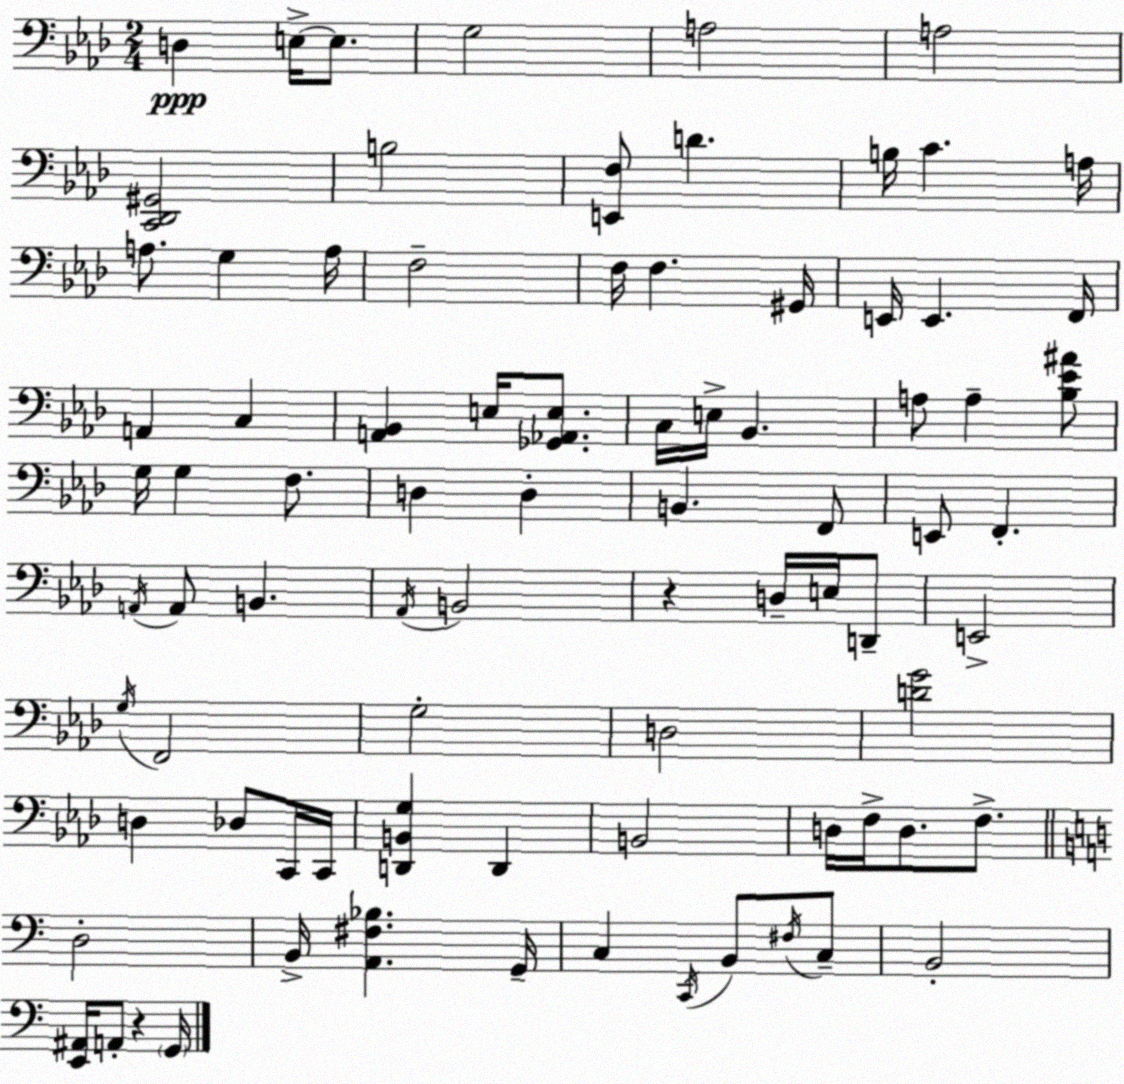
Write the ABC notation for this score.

X:1
T:
M:2/4
L:1/8
K:Ab clef=bass
!ppp!=D,2 !accent!=E,/2- =E,3/2 | G,4 | =A,4 | =A,4 |
[C,,D,,^G,,]4 | =B,4 | [=E,,F,] =D3 | =B,/2 C3 =A,/2 |
=A,3/2 G,2 =A,/2 | !tenuto!F,4 | F,/2 F,3 ^G,,/2 | =E,,/2 =E,,3 F,,/2 |
=A,,2 C,2 | [=A,,B,,]2 =E,/2 [_G,,_A,,=E,]3/2 | C,/2 !accent!=E,/2 B,,3 | =A, !tenuto!=A,2 [B,E^A] |
G,/2 G,2 F,3/2 | =D,2 .=D,2 | =B,,3 F,, | =E,, .F,,3 |
{/=A,,/2} =A,, =B,,3 | {/A,,/2} =B,,4 | z2 !tenuto!=D,/2 =E,/2 !tenuto!=D,, | !accent!=E,,4 |
{/G,/2} F,,4 | .G,4 | =D,4 | [=DG]4 |
=D,2 _D, C,,/2 C,,/2 | [=D,,=B,,G,]2 =D,,2 | =B,,4 | =D,/2 !accent!F,/2 =D,3/2 !accent!F,3/2 ||
K:C clef=bass
.D,4 | !accent!B,,/2 [A,,^F,_B,]3 !tenuto!G,,/2 | C,2 {/C,,/2} B,, {/^F,/2} !tenuto!C, | .B,,4 |
[E,,^A,,]/2 .=A,, z2 G,,/2 |]